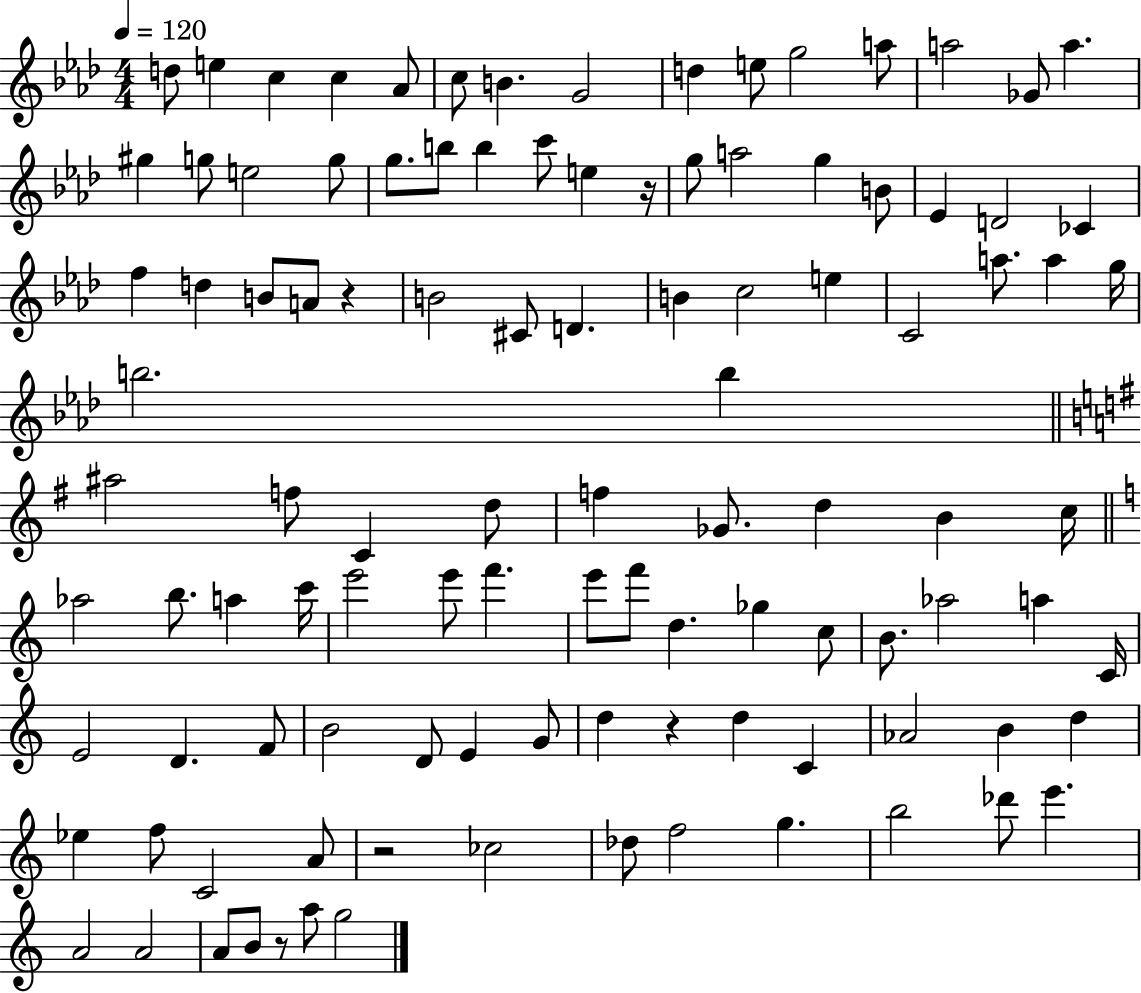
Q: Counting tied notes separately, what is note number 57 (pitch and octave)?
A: Ab5